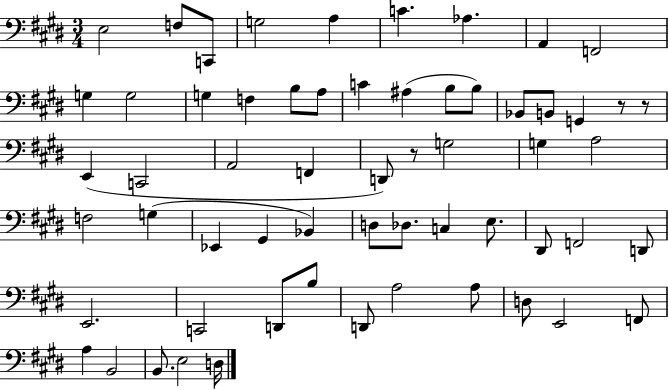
E3/h F3/e C2/e G3/h A3/q C4/q. Ab3/q. A2/q F2/h G3/q G3/h G3/q F3/q B3/e A3/e C4/q A#3/q B3/e B3/e Bb2/e B2/e G2/q R/e R/e E2/q C2/h A2/h F2/q D2/e R/e G3/h G3/q A3/h F3/h G3/q Eb2/q G#2/q Bb2/q D3/e Db3/e. C3/q E3/e. D#2/e F2/h D2/e E2/h. C2/h D2/e B3/e D2/e A3/h A3/e D3/e E2/h F2/e A3/q B2/h B2/e. E3/h D3/s